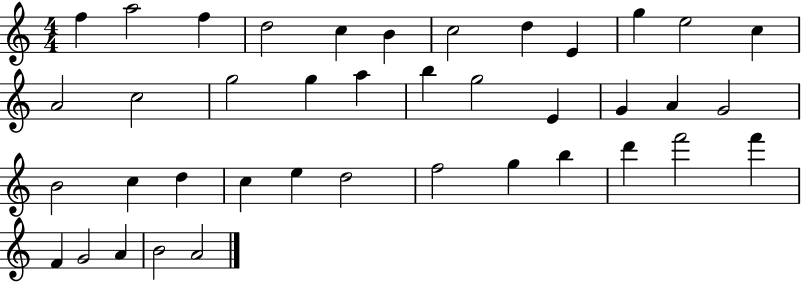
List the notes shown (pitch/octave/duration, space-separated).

F5/q A5/h F5/q D5/h C5/q B4/q C5/h D5/q E4/q G5/q E5/h C5/q A4/h C5/h G5/h G5/q A5/q B5/q G5/h E4/q G4/q A4/q G4/h B4/h C5/q D5/q C5/q E5/q D5/h F5/h G5/q B5/q D6/q F6/h F6/q F4/q G4/h A4/q B4/h A4/h